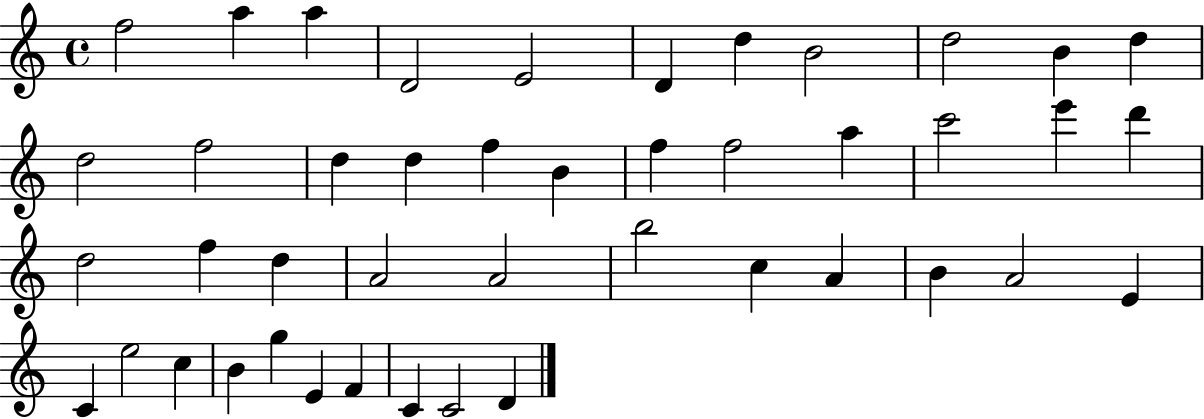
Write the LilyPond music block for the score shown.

{
  \clef treble
  \time 4/4
  \defaultTimeSignature
  \key c \major
  f''2 a''4 a''4 | d'2 e'2 | d'4 d''4 b'2 | d''2 b'4 d''4 | \break d''2 f''2 | d''4 d''4 f''4 b'4 | f''4 f''2 a''4 | c'''2 e'''4 d'''4 | \break d''2 f''4 d''4 | a'2 a'2 | b''2 c''4 a'4 | b'4 a'2 e'4 | \break c'4 e''2 c''4 | b'4 g''4 e'4 f'4 | c'4 c'2 d'4 | \bar "|."
}